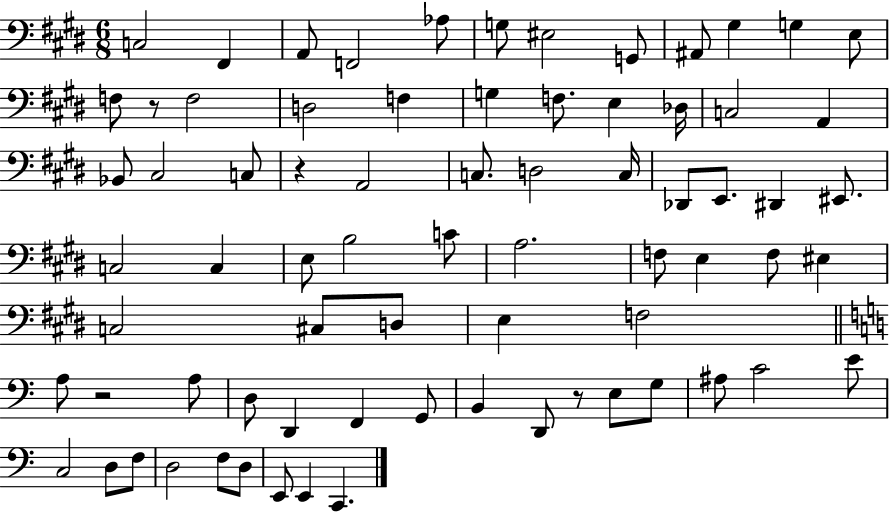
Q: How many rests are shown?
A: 4